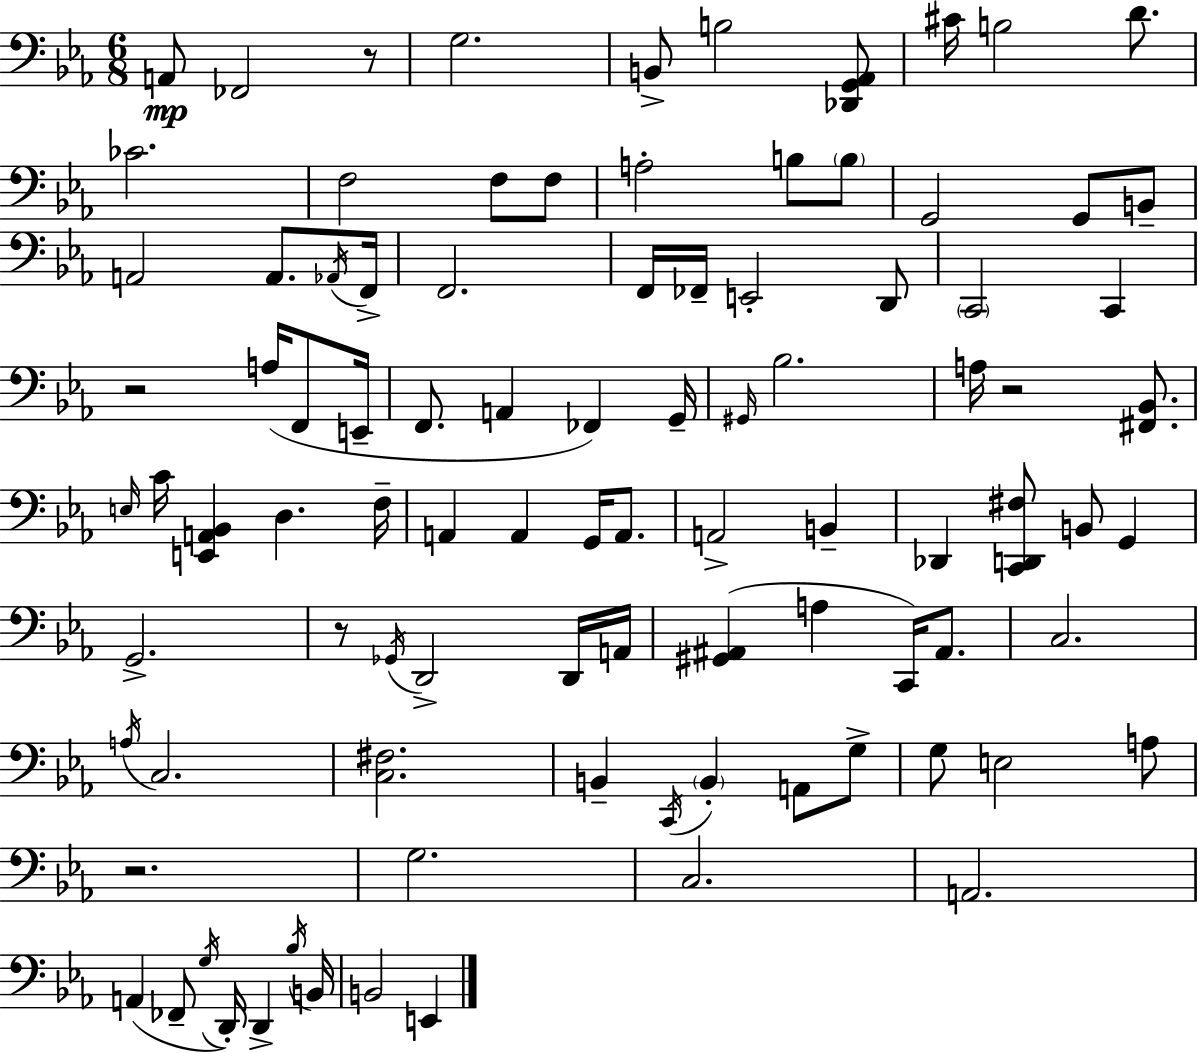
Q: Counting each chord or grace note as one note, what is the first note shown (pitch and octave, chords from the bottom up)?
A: A2